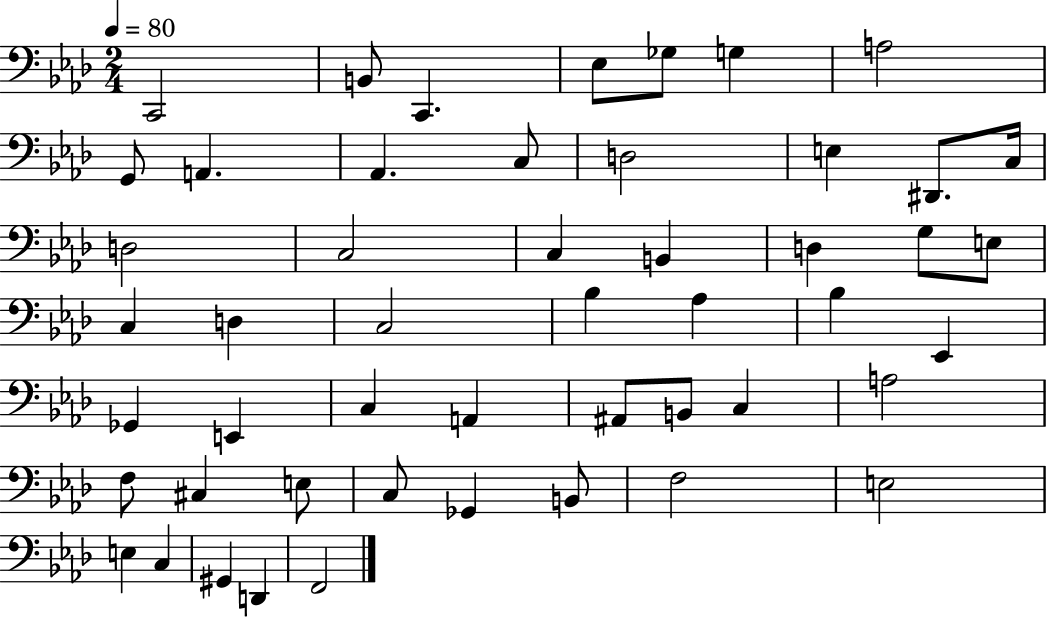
C2/h B2/e C2/q. Eb3/e Gb3/e G3/q A3/h G2/e A2/q. Ab2/q. C3/e D3/h E3/q D#2/e. C3/s D3/h C3/h C3/q B2/q D3/q G3/e E3/e C3/q D3/q C3/h Bb3/q Ab3/q Bb3/q Eb2/q Gb2/q E2/q C3/q A2/q A#2/e B2/e C3/q A3/h F3/e C#3/q E3/e C3/e Gb2/q B2/e F3/h E3/h E3/q C3/q G#2/q D2/q F2/h